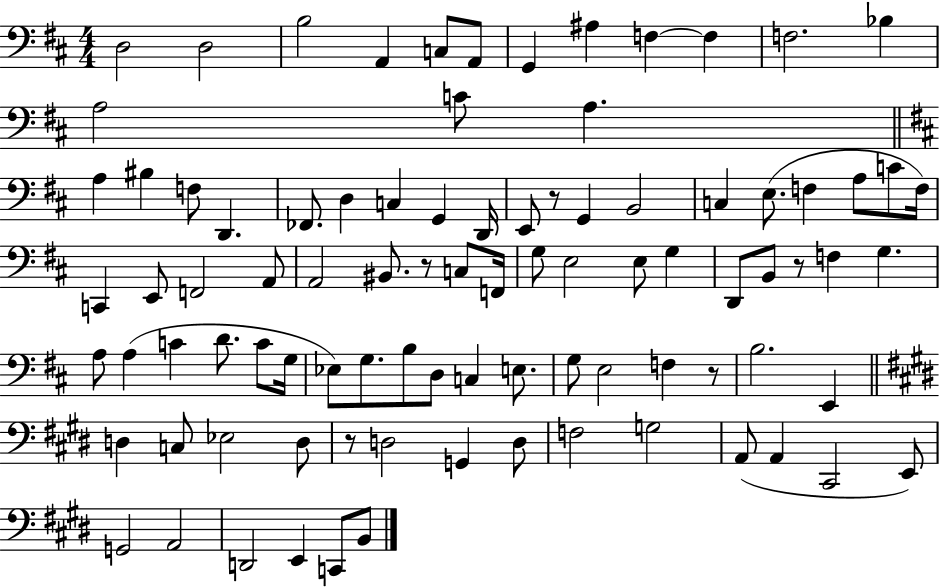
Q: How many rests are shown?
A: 5